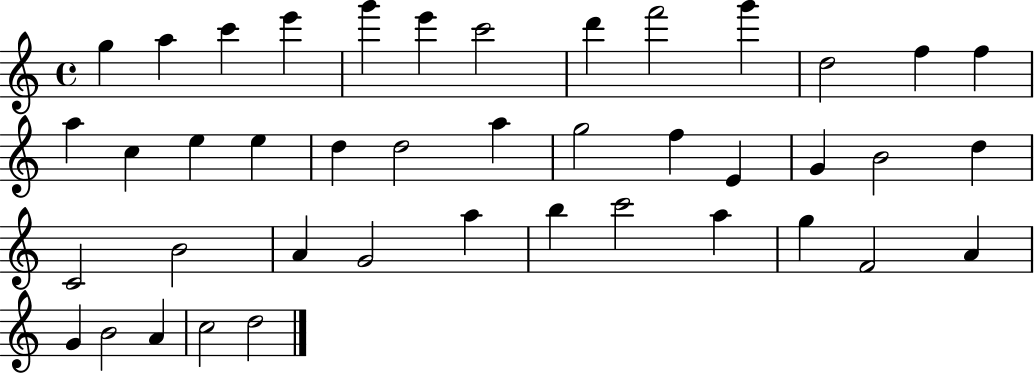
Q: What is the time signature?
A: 4/4